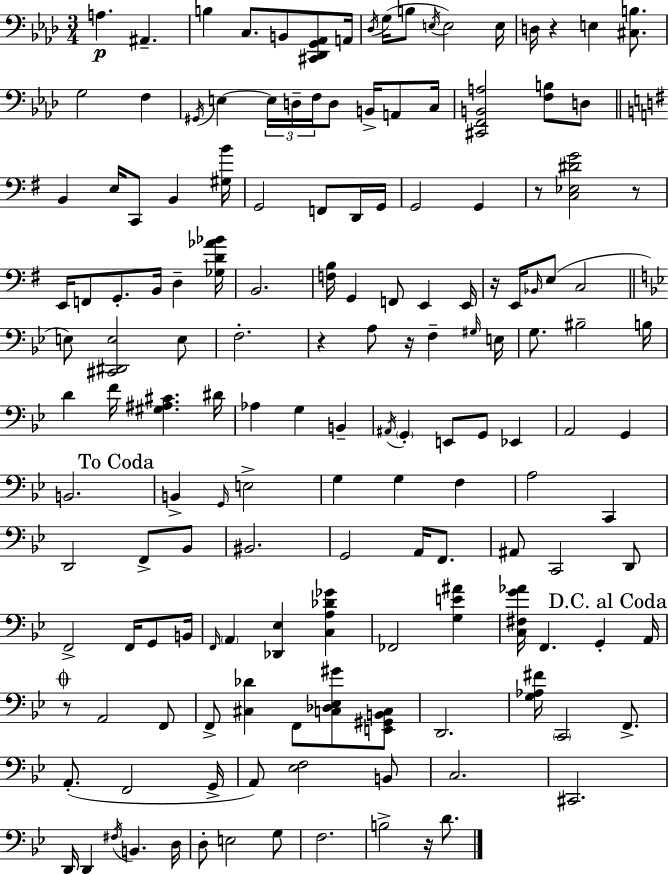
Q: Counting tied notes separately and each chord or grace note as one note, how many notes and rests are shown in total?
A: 154